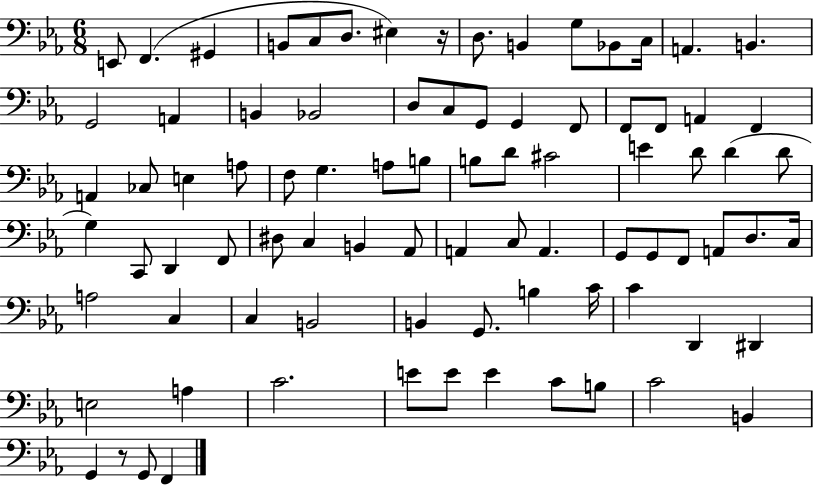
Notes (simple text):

E2/e F2/q. G#2/q B2/e C3/e D3/e. E#3/q R/s D3/e. B2/q G3/e Bb2/e C3/s A2/q. B2/q. G2/h A2/q B2/q Bb2/h D3/e C3/e G2/e G2/q F2/e F2/e F2/e A2/q F2/q A2/q Cb3/e E3/q A3/e F3/e G3/q. A3/e B3/e B3/e D4/e C#4/h E4/q D4/e D4/q D4/e G3/q C2/e D2/q F2/e D#3/e C3/q B2/q Ab2/e A2/q C3/e A2/q. G2/e G2/e F2/e A2/e D3/e. C3/s A3/h C3/q C3/q B2/h B2/q G2/e. B3/q C4/s C4/q D2/q D#2/q E3/h A3/q C4/h. E4/e E4/e E4/q C4/e B3/e C4/h B2/q G2/q R/e G2/e F2/q